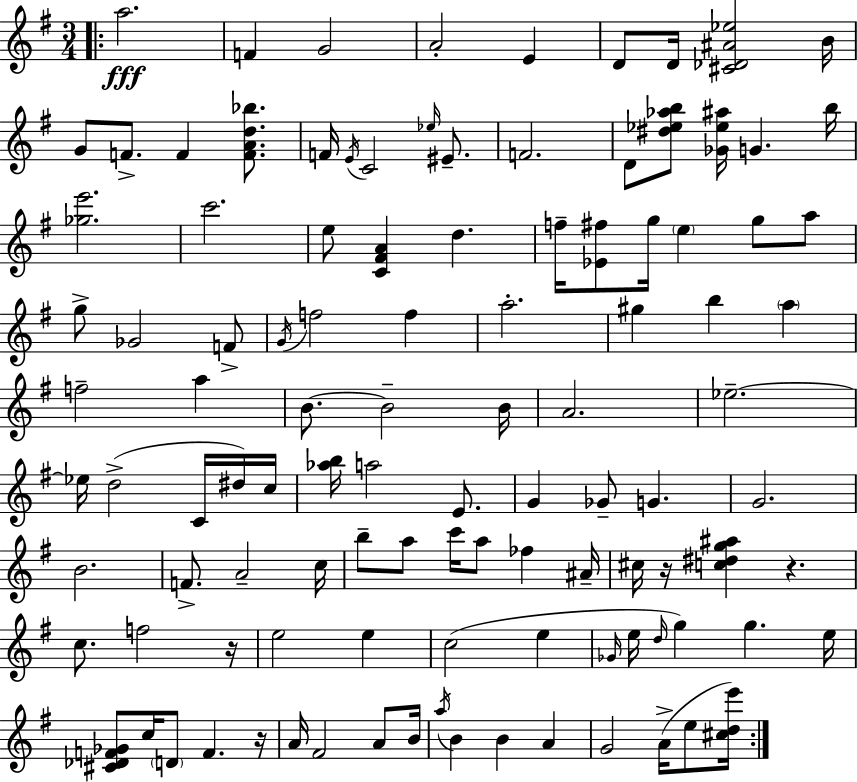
A5/h. F4/q G4/h A4/h E4/q D4/e D4/s [C#4,Db4,A#4,Eb5]/h B4/s G4/e F4/e. F4/q [F4,A4,D5,Bb5]/e. F4/s {E4/s} C4/h {Eb5/s} E#4/e. F4/h. D4/e [D#5,Eb5,Ab5,B5]/e [Gb4,Eb5,A#5]/s G4/q. B5/s [Gb5,E6]/h. C6/h. E5/e [C4,F#4,A4]/q D5/q. F5/s [Eb4,F#5]/e G5/s E5/q G5/e A5/e G5/e Gb4/h F4/e {G4/s} F5/h F5/q A5/h. G#5/q B5/q A5/q F5/h A5/q B4/e. B4/h B4/s A4/h. Eb5/h. Eb5/s D5/h C4/s D#5/s C5/s [Ab5,B5]/s A5/h E4/e. G4/q Gb4/e G4/q. G4/h. B4/h. F4/e. A4/h C5/s B5/e A5/e C6/s A5/e Fb5/q A#4/s C#5/s R/s [C5,D#5,G5,A#5]/q R/q. C5/e. F5/h R/s E5/h E5/q C5/h E5/q {Gb4/s} E5/s {D5/s} G5/q G5/q. E5/s [C#4,Db4,F4,Gb4]/e C5/s D4/e F4/q. R/s A4/s F#4/h A4/e B4/s {A5/s} B4/q B4/q A4/q G4/h A4/s E5/e [C#5,D5,E6]/s